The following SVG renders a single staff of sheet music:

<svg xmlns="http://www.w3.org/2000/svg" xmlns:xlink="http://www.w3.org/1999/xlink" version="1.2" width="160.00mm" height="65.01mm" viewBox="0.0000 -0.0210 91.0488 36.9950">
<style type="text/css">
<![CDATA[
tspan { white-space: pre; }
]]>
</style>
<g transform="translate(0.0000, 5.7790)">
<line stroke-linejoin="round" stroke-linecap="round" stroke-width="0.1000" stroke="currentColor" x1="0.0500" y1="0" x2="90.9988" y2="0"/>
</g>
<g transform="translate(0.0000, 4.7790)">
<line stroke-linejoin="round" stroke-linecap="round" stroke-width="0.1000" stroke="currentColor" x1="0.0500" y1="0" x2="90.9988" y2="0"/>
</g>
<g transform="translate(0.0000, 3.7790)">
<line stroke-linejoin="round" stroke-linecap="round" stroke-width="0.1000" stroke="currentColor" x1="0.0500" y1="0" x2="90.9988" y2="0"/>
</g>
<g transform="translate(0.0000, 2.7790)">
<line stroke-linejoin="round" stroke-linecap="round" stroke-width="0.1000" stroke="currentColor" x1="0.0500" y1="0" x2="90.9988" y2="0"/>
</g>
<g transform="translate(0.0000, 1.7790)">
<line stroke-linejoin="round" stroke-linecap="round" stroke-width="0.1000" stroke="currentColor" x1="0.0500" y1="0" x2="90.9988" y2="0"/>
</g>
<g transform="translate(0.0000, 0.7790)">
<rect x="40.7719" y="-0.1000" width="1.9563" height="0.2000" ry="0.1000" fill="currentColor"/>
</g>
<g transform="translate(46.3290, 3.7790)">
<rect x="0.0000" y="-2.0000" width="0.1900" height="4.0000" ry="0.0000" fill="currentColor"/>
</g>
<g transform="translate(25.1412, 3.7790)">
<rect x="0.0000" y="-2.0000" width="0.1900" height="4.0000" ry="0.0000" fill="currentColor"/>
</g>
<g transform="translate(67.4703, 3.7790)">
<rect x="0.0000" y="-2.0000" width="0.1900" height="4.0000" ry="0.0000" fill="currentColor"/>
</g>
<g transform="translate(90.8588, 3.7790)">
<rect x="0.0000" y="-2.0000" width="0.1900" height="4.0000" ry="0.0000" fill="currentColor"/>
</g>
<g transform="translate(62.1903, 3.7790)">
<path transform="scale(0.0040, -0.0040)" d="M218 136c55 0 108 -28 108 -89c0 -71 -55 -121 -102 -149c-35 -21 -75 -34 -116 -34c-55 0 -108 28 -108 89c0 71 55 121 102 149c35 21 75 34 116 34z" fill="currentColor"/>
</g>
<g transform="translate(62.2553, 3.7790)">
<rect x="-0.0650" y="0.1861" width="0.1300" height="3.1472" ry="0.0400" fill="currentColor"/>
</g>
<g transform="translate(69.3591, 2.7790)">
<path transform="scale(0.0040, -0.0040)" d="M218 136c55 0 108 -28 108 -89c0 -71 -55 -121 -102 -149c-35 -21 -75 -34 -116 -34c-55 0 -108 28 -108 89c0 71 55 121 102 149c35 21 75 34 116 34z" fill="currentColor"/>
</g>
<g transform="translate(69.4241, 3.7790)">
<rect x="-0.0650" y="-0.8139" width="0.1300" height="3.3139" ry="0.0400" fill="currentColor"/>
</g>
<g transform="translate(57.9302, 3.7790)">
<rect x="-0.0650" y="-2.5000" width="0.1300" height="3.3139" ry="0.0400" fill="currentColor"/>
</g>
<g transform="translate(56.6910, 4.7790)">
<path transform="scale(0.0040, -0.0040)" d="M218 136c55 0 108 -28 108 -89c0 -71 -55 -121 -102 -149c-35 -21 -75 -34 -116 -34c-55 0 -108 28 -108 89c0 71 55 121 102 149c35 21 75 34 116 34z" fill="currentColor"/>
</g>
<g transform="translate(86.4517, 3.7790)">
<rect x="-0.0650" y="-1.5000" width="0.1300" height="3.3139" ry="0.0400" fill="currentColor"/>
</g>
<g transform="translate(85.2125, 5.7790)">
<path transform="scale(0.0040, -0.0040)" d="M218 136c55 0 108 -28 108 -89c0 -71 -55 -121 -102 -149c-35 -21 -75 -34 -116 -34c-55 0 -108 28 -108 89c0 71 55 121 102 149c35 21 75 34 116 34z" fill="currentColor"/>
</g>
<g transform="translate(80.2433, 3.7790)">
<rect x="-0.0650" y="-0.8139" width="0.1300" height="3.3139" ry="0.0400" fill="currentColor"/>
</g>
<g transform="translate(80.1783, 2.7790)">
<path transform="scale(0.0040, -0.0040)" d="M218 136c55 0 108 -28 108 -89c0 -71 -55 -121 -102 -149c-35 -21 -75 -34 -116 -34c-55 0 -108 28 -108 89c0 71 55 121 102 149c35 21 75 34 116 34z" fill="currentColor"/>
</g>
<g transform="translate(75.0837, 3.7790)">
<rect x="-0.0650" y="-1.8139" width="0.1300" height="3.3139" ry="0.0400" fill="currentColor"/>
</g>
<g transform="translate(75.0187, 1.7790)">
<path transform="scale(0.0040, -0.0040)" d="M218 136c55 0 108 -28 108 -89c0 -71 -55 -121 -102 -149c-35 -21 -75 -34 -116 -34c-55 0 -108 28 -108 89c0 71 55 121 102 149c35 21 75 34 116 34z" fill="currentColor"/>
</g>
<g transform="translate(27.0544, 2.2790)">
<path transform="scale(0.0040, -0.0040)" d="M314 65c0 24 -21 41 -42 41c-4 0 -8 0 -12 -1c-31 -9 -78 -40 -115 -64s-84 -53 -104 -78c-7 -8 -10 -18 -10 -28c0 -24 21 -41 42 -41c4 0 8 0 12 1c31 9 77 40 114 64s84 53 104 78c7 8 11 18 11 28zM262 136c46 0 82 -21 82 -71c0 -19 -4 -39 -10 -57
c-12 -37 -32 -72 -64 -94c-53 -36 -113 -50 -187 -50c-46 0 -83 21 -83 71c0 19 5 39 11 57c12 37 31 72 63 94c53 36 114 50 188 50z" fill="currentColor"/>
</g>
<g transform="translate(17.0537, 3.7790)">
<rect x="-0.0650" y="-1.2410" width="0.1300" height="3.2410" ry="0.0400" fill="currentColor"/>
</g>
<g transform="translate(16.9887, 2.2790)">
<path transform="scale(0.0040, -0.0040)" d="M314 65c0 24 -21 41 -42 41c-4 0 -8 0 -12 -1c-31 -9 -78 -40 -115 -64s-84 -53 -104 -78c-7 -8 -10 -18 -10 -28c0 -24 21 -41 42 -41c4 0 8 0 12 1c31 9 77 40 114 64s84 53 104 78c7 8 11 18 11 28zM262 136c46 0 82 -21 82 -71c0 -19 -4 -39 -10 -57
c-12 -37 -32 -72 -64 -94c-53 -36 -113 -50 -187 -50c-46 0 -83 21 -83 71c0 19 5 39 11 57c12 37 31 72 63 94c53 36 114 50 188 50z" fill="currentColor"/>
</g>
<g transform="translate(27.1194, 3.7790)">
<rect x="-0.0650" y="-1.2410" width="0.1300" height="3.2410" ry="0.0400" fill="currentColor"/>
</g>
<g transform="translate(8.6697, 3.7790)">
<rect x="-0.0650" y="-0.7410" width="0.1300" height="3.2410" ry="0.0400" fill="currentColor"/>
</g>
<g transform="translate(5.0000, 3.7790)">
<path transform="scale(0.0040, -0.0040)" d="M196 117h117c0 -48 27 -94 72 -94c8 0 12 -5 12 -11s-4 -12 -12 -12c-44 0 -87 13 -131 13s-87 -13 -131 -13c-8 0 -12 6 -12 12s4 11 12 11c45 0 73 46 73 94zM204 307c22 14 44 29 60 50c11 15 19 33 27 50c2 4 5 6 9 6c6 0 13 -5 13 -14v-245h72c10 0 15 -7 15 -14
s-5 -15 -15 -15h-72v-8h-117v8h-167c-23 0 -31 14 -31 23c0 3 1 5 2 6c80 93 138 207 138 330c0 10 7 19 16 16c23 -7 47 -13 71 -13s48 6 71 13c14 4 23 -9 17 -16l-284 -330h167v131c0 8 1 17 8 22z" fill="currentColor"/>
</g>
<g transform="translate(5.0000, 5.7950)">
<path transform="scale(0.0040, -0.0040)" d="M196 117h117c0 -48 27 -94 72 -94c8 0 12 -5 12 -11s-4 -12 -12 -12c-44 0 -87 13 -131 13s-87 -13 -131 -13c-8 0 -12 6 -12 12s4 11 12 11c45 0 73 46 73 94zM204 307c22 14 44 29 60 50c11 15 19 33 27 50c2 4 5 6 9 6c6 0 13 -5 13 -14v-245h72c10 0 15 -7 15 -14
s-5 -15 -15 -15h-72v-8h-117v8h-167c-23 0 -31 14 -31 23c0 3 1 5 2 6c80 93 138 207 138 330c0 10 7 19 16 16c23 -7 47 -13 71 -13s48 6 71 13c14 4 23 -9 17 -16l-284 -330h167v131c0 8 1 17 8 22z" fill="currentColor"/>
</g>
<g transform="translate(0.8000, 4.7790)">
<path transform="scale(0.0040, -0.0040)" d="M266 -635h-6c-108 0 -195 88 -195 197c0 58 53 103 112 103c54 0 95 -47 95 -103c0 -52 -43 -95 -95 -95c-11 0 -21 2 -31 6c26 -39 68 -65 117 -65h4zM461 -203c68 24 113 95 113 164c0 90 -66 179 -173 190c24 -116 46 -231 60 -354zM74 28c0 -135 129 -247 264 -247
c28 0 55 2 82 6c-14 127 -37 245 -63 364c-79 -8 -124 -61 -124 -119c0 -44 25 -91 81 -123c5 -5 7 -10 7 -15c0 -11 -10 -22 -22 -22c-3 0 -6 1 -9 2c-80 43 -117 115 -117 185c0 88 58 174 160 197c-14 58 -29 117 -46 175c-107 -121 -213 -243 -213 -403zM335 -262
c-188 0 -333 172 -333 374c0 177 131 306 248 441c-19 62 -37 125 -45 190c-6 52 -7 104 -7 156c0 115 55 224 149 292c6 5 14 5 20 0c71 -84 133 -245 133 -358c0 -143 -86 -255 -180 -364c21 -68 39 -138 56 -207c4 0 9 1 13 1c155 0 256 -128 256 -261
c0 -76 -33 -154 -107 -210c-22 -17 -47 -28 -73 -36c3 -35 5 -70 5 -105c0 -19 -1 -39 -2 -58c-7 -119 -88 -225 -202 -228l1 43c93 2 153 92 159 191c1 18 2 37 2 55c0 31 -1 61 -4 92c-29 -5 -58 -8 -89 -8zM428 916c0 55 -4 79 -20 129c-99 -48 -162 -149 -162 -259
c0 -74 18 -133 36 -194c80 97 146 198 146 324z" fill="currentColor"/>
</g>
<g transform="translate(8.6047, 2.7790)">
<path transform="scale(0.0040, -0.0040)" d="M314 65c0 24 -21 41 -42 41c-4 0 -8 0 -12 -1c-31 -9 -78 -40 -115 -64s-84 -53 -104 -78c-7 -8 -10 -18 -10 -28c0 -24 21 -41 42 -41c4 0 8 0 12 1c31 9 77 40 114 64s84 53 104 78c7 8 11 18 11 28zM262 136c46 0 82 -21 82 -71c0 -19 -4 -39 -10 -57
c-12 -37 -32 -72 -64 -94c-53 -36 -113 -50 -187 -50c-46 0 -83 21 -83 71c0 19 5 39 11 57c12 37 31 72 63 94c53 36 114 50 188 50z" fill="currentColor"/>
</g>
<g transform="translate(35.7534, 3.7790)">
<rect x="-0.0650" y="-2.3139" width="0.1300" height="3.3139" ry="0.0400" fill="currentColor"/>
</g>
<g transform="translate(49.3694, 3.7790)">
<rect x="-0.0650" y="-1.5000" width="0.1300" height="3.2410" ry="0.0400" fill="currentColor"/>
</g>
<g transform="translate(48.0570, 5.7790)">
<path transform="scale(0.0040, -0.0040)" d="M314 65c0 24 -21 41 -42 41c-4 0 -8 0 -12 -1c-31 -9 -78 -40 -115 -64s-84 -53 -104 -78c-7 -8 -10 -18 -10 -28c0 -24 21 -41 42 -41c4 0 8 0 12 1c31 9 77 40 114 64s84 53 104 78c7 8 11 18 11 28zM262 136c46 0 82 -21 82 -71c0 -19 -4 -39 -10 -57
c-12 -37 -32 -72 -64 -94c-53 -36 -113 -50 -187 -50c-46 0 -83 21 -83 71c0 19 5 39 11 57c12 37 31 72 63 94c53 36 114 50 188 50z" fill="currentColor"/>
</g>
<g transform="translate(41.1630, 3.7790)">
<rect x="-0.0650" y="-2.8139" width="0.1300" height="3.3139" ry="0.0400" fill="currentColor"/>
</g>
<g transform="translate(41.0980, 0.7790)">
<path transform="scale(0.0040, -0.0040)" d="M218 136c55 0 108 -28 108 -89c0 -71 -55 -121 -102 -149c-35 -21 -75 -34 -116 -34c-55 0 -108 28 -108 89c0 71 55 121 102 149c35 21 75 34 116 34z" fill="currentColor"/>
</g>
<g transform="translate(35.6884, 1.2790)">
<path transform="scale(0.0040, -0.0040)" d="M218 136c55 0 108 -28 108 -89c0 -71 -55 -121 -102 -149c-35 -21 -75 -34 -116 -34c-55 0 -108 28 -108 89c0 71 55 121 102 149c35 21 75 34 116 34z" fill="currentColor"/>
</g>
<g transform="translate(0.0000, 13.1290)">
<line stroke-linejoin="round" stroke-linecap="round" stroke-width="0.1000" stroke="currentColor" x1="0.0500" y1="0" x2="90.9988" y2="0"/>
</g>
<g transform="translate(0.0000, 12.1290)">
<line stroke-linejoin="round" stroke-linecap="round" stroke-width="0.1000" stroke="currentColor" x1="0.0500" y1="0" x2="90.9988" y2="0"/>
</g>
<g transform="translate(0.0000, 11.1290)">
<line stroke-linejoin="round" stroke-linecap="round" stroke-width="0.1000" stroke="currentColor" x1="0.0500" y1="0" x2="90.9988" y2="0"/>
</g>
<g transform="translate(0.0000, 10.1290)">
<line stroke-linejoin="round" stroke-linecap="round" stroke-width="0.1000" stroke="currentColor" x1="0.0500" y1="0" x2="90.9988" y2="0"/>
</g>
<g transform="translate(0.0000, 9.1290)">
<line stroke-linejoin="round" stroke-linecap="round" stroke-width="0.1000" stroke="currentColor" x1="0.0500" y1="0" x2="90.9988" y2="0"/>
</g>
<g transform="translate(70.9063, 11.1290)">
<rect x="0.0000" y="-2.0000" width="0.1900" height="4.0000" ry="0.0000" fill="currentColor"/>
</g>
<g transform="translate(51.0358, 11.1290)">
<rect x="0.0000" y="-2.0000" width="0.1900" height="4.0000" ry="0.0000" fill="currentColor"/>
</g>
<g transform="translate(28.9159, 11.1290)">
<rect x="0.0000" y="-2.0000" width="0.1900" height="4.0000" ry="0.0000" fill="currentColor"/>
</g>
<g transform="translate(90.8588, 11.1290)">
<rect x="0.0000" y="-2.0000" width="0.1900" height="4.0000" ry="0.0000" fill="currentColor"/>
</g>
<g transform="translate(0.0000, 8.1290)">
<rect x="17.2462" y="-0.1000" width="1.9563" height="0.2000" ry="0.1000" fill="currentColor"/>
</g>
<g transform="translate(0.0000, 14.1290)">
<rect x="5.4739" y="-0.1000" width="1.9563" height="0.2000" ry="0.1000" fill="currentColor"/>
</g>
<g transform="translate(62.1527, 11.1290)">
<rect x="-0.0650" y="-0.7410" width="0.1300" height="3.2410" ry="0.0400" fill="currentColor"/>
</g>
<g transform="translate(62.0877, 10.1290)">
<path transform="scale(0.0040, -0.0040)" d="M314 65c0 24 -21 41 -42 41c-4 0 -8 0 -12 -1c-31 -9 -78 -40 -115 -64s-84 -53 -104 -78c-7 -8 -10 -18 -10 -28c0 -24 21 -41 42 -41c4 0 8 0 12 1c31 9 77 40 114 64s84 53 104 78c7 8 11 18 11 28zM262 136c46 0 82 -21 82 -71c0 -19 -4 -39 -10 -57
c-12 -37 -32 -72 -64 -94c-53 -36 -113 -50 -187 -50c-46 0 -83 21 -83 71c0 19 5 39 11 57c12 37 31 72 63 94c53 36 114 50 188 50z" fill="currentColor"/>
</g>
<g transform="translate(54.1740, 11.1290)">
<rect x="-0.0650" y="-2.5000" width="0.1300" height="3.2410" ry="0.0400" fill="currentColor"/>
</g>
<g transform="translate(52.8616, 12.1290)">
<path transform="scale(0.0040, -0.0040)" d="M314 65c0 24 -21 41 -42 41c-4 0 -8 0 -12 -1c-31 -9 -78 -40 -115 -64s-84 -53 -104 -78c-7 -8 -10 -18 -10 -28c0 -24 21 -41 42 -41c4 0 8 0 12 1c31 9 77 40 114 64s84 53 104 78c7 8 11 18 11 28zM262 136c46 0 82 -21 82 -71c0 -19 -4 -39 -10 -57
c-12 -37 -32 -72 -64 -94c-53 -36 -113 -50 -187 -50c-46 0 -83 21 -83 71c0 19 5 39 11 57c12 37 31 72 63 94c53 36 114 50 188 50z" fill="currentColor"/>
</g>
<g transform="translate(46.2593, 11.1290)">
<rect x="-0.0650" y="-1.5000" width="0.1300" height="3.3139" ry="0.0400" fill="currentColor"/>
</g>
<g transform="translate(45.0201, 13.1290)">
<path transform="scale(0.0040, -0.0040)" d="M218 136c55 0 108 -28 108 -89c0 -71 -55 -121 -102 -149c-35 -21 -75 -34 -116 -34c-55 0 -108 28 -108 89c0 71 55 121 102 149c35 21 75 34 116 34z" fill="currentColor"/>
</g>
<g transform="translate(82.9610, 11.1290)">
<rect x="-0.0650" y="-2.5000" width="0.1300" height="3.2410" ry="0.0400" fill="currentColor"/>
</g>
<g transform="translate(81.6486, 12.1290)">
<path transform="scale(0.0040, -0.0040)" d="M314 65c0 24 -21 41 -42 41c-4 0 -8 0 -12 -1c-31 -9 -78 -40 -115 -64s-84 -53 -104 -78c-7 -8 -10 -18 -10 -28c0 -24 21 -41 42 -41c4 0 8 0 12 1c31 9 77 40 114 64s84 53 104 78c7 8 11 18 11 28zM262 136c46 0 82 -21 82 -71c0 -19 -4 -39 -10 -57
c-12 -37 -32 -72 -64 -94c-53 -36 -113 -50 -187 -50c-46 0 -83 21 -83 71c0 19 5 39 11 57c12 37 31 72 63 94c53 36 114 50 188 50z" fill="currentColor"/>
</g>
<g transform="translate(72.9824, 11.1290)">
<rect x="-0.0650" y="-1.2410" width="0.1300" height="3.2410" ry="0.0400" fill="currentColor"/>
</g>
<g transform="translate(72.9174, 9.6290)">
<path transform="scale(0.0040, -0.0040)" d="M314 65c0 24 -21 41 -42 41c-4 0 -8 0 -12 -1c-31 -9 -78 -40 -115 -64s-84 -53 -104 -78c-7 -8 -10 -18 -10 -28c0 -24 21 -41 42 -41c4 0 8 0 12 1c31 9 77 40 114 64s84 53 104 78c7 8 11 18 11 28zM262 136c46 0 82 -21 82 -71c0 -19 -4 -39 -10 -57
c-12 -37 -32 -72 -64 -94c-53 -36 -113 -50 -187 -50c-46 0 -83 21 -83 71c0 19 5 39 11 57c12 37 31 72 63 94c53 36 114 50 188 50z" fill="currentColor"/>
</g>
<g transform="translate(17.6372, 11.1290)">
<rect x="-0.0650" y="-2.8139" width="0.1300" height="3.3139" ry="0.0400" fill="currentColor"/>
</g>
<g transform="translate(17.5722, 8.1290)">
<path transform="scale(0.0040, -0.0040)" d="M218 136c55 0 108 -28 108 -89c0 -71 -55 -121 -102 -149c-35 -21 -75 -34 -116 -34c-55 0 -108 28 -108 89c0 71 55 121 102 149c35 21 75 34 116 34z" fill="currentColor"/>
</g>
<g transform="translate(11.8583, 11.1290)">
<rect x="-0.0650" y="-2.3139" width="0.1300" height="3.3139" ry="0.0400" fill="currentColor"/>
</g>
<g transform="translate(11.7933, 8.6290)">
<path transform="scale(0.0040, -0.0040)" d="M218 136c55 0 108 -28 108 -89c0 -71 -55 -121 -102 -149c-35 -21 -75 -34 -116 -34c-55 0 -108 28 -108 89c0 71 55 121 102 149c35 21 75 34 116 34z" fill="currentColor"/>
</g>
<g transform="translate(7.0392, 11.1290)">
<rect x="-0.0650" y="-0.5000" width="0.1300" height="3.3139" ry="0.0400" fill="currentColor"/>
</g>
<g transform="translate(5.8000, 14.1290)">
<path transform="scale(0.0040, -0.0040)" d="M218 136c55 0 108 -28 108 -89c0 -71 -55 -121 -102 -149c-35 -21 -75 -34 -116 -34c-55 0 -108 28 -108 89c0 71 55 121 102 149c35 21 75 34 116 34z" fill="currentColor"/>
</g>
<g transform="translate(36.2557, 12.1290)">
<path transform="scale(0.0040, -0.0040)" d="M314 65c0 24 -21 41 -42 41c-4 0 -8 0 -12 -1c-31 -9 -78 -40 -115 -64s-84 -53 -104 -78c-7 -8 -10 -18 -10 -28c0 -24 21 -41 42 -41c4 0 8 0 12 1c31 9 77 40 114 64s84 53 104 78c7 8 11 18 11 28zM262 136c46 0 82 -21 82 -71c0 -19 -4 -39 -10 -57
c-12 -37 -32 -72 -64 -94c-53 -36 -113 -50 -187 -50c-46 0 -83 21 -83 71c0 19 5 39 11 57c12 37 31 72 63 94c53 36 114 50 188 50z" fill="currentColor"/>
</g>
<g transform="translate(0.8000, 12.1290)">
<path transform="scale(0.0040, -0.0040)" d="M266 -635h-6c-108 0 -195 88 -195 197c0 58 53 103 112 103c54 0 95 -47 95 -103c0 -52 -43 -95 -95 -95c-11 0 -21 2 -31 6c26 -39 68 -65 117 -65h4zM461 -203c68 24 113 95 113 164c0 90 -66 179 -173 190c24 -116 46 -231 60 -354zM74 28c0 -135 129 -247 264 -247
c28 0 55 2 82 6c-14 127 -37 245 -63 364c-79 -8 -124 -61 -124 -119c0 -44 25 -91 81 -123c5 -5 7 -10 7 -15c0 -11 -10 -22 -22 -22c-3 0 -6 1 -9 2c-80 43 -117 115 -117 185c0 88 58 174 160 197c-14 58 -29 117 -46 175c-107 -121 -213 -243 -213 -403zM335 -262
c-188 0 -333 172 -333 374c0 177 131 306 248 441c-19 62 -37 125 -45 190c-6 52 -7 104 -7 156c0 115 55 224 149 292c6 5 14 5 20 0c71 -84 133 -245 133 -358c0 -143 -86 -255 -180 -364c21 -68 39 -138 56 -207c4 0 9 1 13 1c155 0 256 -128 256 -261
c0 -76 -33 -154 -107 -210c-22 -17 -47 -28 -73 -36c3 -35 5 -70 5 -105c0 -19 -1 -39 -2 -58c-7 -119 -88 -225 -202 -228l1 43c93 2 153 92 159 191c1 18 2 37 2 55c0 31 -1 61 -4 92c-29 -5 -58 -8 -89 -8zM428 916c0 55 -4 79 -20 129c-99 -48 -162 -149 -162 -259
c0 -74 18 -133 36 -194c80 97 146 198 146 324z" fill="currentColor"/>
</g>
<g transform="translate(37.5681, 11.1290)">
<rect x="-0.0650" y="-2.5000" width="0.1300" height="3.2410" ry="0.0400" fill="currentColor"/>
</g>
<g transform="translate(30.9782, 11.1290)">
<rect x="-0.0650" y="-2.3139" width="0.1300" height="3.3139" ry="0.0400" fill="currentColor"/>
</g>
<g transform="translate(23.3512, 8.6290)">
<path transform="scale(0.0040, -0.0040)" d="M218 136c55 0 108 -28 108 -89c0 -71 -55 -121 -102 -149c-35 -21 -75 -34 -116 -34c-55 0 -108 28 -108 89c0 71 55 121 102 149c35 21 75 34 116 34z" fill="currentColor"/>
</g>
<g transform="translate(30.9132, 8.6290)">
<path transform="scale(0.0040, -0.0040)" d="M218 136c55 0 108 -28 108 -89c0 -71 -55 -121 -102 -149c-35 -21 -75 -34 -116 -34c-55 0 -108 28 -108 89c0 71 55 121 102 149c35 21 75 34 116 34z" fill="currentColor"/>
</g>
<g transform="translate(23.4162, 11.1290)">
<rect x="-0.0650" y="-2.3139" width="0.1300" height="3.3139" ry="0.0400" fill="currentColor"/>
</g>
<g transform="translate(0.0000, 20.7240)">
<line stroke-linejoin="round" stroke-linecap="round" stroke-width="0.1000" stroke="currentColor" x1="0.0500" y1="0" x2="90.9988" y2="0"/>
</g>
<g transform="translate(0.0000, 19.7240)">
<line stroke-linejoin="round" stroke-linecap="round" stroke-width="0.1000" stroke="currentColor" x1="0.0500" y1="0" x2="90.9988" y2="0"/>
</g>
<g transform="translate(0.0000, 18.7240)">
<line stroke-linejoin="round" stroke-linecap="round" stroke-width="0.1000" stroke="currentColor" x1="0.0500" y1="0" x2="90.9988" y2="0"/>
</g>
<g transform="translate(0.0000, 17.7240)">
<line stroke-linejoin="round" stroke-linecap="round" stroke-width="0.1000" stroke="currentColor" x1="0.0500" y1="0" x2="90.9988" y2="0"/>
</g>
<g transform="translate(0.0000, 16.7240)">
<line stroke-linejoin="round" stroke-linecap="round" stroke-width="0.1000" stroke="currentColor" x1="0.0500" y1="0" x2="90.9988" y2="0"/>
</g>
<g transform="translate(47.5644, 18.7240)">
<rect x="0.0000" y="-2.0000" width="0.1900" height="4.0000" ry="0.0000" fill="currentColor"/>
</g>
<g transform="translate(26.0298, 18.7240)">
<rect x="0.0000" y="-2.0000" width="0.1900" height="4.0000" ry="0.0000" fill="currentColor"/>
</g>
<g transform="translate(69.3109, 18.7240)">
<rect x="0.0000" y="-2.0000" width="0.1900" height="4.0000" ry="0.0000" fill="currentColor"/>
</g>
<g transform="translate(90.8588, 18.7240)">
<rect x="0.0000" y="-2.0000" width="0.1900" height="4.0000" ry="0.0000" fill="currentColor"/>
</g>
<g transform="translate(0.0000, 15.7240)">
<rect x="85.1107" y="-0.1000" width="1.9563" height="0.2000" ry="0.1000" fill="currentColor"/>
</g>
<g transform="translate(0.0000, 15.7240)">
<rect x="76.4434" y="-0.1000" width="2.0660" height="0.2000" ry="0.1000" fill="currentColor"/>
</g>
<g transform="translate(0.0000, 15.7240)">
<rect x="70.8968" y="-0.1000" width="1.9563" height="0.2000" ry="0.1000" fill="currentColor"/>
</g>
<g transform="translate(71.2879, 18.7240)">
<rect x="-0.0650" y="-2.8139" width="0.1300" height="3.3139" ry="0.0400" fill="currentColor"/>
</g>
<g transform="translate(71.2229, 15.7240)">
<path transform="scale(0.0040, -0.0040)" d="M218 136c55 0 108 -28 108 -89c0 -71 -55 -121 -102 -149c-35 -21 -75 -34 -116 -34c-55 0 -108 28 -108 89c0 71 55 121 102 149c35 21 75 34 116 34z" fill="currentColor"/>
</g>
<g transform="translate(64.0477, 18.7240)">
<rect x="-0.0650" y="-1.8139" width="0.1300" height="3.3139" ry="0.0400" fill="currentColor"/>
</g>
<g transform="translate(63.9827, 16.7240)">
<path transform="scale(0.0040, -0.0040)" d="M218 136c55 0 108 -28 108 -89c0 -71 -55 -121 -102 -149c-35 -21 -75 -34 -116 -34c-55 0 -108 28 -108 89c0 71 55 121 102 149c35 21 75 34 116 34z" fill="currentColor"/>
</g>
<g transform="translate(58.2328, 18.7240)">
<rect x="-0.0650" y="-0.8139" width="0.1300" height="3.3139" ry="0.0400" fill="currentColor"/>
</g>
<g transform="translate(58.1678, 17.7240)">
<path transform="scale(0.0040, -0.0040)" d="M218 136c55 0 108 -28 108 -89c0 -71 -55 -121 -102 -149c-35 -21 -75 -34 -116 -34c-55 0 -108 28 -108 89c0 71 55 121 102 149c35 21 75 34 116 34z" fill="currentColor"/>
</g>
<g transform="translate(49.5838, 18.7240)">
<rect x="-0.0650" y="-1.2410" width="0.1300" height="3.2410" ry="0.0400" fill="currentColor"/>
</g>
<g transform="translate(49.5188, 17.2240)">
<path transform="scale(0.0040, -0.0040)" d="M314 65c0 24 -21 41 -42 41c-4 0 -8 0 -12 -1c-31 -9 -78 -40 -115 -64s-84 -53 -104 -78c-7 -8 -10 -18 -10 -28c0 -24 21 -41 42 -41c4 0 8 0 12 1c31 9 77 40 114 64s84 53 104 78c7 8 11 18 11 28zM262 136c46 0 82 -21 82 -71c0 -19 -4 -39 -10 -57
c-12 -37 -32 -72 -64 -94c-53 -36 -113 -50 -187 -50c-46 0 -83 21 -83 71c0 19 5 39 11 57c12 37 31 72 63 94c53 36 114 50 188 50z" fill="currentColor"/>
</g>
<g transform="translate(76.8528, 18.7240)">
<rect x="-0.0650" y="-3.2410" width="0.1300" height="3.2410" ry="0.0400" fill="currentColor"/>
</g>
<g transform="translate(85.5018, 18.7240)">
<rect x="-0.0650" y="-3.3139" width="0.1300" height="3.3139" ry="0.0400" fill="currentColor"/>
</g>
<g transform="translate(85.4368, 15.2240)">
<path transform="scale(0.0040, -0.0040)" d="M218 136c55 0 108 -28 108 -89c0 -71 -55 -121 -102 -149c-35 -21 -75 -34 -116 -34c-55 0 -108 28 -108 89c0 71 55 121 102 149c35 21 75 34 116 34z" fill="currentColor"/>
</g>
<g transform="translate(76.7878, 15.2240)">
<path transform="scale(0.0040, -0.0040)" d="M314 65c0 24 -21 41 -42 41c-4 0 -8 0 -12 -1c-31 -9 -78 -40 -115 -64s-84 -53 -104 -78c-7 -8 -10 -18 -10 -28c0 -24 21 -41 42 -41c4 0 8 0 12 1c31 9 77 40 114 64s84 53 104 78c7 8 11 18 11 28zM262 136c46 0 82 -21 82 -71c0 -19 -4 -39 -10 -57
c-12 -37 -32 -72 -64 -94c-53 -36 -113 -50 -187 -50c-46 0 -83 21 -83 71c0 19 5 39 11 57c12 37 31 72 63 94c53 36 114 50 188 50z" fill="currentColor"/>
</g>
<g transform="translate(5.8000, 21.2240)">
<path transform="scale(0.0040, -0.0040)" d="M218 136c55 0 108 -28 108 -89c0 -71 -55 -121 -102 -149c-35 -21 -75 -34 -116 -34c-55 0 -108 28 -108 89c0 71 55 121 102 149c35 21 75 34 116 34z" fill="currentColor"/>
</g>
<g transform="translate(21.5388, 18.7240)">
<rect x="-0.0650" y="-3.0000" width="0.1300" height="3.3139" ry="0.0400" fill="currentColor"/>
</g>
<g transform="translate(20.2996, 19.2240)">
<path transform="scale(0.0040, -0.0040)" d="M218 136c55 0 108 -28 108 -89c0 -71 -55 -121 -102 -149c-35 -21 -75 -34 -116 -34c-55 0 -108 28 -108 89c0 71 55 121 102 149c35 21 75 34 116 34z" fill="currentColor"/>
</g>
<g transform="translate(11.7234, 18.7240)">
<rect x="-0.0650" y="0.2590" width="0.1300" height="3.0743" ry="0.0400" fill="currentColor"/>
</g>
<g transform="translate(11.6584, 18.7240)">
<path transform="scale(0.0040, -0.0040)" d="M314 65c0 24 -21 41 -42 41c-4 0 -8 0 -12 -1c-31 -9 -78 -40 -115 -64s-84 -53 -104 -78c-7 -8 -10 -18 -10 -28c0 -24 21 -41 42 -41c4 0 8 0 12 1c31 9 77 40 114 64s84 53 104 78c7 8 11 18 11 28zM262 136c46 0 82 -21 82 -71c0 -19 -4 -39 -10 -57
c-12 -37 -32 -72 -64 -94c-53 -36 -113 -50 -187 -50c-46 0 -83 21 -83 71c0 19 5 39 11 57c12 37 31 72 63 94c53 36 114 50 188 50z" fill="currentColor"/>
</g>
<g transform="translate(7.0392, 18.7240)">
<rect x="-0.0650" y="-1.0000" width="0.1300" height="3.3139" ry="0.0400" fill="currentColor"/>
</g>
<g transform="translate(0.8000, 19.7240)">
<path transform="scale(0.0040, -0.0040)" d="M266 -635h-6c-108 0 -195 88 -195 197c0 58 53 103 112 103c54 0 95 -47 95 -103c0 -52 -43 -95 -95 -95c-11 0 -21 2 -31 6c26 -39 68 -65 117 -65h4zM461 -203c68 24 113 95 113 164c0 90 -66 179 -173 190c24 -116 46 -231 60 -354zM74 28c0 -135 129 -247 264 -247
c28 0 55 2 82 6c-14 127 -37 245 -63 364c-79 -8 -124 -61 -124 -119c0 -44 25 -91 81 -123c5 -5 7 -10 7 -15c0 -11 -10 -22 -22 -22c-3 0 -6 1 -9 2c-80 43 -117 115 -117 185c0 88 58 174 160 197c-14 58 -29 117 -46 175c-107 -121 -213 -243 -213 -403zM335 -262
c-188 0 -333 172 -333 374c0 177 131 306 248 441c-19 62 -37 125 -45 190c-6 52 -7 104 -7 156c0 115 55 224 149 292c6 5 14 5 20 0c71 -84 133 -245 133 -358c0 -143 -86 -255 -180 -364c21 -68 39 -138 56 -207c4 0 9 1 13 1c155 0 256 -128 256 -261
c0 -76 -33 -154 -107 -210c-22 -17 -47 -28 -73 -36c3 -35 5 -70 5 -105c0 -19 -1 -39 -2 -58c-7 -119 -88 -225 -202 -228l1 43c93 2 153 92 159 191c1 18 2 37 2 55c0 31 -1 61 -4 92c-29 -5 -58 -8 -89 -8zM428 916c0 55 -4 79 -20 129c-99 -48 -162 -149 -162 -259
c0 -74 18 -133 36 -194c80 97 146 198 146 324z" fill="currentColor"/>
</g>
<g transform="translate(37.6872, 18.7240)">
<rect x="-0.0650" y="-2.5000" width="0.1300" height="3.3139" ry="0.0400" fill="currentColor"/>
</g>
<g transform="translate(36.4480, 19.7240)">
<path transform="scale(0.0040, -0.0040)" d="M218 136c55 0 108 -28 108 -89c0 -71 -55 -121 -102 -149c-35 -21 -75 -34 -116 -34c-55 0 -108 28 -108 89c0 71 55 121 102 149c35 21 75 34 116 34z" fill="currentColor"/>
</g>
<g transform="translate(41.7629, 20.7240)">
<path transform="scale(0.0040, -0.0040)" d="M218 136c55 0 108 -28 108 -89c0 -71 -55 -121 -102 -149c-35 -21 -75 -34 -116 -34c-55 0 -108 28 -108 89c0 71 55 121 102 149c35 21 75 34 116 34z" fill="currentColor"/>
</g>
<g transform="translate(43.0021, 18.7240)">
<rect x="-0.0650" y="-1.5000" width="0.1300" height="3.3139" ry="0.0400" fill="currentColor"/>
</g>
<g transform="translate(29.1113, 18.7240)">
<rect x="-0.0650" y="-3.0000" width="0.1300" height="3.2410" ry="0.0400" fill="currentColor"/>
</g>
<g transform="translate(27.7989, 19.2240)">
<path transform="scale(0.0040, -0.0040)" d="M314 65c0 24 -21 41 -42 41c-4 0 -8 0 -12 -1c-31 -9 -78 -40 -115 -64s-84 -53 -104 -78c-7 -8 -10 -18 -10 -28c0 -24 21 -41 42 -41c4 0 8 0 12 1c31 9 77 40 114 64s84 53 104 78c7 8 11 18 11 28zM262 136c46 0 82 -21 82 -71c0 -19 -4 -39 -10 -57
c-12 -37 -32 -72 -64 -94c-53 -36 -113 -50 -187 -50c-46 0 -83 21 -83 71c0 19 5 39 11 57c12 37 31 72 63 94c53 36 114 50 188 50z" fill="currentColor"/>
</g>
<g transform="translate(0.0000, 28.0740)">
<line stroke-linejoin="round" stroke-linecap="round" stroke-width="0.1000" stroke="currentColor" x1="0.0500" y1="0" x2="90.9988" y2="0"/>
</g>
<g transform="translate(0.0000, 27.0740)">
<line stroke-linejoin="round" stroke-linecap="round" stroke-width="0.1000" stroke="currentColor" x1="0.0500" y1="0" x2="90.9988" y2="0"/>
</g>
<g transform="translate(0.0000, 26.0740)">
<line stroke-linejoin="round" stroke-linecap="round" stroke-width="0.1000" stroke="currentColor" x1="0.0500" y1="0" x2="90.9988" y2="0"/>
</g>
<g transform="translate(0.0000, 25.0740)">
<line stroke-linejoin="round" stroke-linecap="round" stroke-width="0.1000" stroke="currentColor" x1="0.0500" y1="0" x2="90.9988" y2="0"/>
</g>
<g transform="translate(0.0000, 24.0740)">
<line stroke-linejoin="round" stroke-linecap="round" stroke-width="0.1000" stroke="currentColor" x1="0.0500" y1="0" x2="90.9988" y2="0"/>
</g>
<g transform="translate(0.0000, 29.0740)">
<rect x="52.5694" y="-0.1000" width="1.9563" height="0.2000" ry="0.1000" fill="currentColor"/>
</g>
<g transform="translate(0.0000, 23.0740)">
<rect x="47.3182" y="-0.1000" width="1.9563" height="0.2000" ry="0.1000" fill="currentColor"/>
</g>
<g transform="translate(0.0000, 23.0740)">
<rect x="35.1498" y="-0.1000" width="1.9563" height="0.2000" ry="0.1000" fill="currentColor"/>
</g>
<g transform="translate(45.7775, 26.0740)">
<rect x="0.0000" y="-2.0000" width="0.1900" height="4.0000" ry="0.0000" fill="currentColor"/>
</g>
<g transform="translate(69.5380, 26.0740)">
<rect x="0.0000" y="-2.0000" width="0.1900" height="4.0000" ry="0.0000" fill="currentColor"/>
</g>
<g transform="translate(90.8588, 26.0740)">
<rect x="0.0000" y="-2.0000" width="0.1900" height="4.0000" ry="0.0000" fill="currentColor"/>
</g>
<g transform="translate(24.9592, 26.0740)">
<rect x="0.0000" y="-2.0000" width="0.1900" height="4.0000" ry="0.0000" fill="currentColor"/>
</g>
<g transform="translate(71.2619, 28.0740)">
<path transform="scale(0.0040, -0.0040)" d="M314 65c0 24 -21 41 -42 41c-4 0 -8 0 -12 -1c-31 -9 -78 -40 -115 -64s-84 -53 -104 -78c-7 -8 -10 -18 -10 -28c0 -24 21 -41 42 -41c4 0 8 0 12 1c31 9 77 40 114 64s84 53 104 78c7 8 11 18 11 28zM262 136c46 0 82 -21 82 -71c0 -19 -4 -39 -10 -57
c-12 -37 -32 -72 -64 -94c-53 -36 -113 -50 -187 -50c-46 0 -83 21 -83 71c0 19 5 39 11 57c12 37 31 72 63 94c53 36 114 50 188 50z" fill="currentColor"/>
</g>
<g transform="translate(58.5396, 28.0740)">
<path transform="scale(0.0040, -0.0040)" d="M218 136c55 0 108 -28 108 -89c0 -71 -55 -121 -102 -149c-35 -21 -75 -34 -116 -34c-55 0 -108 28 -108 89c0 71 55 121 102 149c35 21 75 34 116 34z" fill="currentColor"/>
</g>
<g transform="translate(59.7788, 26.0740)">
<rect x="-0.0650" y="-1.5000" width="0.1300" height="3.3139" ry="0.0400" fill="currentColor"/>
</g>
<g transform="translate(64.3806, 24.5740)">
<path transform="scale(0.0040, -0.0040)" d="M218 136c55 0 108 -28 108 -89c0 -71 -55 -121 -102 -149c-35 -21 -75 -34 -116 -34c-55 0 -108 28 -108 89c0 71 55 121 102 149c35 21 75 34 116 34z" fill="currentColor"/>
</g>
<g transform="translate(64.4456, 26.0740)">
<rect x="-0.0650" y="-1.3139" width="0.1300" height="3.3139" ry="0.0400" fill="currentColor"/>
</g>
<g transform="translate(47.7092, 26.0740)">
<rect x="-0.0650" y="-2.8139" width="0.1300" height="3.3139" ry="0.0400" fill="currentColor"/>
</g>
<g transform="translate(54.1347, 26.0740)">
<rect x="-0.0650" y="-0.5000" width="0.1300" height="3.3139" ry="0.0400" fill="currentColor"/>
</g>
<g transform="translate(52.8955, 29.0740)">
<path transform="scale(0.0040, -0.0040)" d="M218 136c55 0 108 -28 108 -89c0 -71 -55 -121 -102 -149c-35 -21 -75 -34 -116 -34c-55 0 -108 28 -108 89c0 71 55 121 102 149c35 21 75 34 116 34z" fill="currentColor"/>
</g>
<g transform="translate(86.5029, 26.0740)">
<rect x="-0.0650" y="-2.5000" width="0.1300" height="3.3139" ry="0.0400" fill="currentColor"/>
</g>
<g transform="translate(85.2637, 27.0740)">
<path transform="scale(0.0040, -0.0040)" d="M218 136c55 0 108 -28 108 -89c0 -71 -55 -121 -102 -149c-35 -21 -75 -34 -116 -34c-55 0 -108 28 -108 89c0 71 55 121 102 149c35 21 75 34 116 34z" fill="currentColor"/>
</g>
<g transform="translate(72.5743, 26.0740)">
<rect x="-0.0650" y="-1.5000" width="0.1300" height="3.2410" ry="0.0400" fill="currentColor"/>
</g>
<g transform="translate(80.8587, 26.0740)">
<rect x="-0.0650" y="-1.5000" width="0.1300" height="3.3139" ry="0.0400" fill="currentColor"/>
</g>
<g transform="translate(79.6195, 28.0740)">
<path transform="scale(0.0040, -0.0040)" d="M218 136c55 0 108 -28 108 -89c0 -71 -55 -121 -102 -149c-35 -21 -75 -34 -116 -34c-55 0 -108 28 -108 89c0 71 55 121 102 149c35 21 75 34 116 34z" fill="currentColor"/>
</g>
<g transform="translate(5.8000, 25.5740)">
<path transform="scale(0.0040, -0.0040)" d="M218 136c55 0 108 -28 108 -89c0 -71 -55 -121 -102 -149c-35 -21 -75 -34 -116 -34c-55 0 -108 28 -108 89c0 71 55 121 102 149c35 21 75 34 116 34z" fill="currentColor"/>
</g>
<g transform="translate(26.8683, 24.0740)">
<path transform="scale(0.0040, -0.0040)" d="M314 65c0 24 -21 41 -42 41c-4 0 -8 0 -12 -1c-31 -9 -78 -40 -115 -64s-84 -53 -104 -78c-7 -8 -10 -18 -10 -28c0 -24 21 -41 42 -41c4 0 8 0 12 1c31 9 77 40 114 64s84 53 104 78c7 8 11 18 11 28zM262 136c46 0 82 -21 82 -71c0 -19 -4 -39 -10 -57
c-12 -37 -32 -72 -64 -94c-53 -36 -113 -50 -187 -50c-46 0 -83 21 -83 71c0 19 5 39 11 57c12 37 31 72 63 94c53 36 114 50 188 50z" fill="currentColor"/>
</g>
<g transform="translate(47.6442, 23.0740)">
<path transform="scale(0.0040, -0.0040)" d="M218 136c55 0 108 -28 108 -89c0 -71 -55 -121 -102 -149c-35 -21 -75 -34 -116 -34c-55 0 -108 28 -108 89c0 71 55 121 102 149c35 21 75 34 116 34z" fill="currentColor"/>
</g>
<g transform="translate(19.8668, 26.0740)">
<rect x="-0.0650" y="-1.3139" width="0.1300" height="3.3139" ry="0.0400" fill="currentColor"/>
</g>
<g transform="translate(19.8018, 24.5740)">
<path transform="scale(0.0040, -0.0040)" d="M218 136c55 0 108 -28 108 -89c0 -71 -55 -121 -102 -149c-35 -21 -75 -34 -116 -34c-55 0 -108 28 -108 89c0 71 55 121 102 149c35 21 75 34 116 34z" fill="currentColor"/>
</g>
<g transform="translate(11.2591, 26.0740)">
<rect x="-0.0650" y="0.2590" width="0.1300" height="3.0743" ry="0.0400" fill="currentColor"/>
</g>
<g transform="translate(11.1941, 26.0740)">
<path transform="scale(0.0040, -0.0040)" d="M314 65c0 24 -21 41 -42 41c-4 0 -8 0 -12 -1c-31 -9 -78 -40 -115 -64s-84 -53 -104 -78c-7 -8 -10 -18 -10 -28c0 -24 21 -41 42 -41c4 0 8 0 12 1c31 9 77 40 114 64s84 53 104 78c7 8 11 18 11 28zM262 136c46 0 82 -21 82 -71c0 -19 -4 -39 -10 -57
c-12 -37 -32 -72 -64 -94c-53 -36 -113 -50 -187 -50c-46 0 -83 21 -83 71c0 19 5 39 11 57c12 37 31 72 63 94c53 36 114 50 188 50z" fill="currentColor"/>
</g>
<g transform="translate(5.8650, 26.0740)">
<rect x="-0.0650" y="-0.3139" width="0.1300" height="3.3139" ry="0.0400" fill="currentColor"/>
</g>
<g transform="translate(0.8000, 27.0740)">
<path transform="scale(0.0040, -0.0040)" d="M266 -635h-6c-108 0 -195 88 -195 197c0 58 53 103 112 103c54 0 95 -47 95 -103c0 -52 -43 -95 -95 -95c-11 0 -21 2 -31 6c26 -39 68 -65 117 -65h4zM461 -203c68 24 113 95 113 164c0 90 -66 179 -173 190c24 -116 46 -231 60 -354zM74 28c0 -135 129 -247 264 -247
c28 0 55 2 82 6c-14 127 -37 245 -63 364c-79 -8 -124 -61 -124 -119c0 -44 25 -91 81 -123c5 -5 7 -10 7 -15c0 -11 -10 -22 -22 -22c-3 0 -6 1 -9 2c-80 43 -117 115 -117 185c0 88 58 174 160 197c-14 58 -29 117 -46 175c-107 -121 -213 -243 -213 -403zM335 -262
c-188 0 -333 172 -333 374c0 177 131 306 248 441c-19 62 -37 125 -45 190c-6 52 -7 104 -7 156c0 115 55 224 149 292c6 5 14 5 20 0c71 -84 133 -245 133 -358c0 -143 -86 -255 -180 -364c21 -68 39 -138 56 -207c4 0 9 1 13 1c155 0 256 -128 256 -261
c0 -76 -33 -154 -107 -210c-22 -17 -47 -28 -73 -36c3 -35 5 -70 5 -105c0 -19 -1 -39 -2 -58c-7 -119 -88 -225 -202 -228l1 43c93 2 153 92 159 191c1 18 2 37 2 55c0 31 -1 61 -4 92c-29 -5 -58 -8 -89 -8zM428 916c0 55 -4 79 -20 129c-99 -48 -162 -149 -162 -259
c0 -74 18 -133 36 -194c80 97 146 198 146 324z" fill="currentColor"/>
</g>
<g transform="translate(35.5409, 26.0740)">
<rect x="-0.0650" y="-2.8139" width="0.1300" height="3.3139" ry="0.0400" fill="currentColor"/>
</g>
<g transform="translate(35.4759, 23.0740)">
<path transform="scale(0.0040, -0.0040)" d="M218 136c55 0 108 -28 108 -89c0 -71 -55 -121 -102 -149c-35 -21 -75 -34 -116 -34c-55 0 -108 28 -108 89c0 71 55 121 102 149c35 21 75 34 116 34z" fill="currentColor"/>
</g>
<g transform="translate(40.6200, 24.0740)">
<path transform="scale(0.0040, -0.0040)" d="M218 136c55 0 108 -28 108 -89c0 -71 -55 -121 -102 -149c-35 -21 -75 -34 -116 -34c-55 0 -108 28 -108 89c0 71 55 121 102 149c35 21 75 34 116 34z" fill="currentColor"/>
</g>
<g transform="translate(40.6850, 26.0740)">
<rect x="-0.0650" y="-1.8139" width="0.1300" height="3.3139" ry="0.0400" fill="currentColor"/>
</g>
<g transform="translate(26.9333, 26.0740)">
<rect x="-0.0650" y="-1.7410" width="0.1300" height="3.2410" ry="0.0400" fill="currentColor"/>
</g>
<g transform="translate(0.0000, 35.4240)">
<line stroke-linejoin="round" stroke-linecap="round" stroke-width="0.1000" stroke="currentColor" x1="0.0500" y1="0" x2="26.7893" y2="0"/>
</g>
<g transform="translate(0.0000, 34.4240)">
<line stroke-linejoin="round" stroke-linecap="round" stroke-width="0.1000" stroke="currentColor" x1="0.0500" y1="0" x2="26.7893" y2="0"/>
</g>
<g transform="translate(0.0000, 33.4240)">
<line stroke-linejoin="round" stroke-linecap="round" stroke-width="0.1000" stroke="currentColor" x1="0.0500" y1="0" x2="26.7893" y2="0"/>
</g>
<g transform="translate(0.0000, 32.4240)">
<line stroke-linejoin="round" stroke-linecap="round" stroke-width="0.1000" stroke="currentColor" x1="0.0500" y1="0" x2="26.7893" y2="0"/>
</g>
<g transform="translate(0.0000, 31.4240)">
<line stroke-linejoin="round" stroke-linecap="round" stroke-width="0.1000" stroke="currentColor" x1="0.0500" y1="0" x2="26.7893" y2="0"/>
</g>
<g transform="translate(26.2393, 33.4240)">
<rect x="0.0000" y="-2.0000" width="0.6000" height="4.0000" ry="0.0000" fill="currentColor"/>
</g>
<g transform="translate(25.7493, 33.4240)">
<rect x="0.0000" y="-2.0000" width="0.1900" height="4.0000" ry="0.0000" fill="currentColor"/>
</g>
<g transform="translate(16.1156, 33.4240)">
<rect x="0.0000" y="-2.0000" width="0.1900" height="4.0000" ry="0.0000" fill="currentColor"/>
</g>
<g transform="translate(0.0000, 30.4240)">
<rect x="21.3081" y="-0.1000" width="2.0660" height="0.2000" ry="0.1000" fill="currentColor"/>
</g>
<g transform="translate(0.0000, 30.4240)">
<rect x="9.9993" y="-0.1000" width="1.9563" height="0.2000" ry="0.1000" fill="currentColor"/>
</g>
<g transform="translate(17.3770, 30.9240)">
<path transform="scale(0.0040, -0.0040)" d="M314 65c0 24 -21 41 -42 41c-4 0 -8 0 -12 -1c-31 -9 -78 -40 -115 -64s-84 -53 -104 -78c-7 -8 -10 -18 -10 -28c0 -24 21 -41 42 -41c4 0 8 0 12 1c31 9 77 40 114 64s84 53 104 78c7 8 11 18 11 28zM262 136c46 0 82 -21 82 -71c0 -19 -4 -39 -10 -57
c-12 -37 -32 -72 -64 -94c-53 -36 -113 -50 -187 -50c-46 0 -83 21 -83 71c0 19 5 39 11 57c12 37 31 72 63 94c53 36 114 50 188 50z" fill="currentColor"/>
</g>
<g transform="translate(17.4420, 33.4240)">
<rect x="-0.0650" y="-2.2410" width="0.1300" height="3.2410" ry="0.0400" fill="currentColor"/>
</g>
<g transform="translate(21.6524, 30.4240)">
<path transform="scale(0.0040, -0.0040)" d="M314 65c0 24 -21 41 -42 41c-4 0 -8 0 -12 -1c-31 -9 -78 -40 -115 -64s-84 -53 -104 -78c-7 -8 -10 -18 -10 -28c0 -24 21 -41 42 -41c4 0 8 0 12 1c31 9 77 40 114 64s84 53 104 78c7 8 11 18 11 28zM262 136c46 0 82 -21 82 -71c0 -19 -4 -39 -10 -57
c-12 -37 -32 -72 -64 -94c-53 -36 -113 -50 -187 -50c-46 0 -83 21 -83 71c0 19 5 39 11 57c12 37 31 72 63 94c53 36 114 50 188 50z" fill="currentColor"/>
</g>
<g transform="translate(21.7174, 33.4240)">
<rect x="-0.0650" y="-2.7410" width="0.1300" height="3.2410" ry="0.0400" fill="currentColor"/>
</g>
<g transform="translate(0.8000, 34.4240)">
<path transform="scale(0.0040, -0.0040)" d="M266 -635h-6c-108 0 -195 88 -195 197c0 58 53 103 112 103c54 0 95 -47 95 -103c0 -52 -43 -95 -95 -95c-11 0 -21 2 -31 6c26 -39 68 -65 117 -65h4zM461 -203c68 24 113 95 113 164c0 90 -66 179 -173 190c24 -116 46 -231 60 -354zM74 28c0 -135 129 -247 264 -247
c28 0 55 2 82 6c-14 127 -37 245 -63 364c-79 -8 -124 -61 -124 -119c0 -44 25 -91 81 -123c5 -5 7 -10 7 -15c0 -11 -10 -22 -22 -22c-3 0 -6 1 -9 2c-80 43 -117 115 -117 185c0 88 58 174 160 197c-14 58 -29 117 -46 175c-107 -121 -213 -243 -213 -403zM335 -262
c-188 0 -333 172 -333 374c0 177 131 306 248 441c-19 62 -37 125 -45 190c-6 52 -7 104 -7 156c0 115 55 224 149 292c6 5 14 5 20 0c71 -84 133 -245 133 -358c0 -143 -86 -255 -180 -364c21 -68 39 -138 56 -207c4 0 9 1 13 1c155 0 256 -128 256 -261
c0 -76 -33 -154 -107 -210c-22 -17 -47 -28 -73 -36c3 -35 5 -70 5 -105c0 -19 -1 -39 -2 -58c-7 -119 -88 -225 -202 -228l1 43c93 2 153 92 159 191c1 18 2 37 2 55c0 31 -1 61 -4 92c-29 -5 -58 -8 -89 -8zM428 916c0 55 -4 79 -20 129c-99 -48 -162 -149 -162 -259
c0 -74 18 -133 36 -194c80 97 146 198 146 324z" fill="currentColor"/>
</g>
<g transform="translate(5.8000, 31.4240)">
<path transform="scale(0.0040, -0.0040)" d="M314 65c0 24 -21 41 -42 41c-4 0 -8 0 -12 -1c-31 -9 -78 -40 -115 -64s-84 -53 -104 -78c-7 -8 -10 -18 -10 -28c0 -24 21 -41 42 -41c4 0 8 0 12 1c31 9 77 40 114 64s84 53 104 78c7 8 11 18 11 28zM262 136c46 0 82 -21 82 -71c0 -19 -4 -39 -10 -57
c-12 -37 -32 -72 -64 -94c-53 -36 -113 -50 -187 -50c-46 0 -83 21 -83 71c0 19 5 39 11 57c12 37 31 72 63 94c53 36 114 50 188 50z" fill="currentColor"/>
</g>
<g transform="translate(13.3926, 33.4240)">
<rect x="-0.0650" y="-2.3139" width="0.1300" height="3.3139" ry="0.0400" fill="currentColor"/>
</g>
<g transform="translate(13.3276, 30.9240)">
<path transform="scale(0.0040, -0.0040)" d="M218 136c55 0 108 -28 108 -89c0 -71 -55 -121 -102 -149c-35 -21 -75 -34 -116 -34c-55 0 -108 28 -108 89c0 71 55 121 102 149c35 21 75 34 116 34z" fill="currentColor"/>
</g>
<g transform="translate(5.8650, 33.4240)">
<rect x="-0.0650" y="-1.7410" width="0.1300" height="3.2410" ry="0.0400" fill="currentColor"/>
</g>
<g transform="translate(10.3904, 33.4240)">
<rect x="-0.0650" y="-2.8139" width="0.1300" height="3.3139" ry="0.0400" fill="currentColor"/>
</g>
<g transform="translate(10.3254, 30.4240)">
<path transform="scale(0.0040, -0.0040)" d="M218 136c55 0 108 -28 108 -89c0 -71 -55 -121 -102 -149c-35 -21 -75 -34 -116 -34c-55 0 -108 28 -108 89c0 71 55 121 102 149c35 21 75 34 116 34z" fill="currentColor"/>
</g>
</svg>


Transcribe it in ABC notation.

X:1
T:
M:4/4
L:1/8
K:C
d4 e4 | e4 g2 a2 | E4 G2 B2 | d2 f2 d2 E2 |
C2 g2 a2 g2 | g2 G4 E2 | G4 d4 | e4 G4 |
D2 B4 A2 | A4 G2 E2 | e4 d2 f2 | a2 b4 b2 |
c2 B4 e2 | f4 a2 f2 | a2 C2 E2 e2 | E4 E2 G2 |
f4 a2 g2 | g4 a4 |]